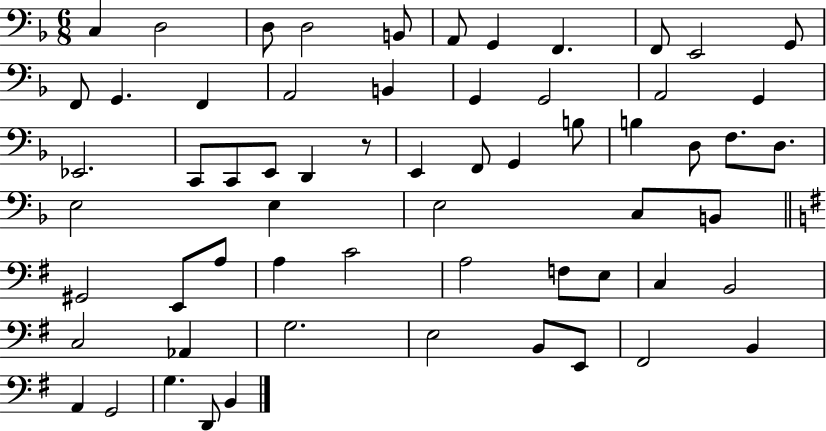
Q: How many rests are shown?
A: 1